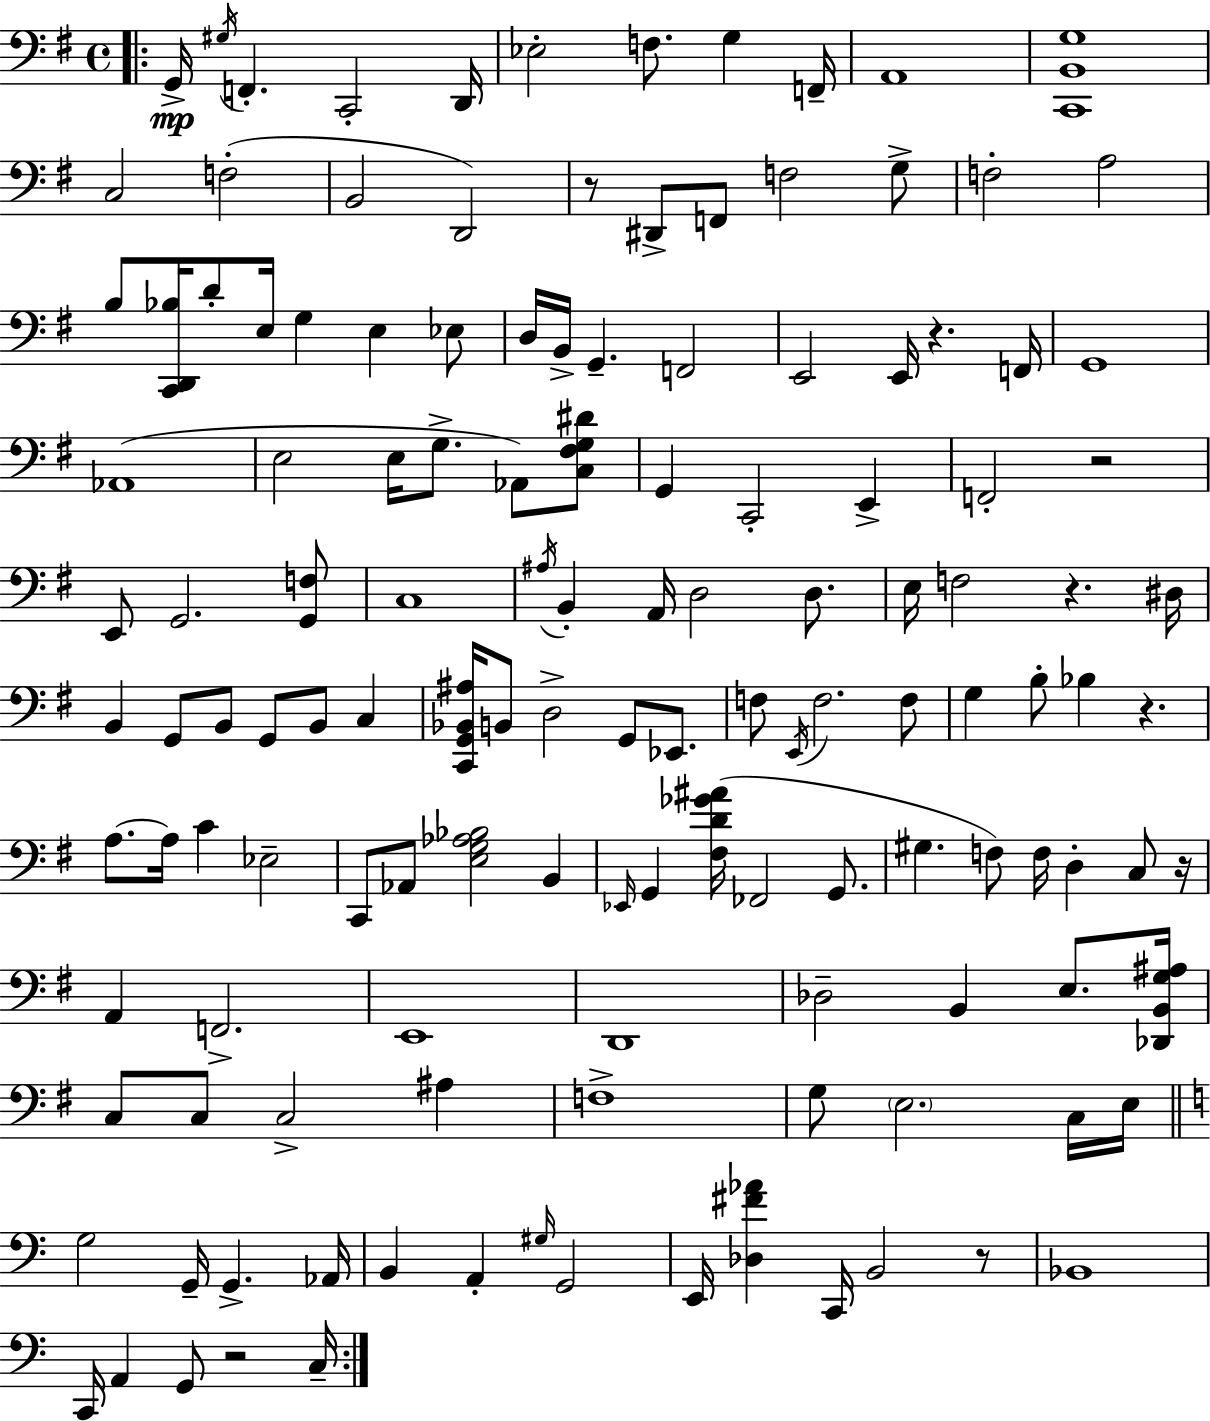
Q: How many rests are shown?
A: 8